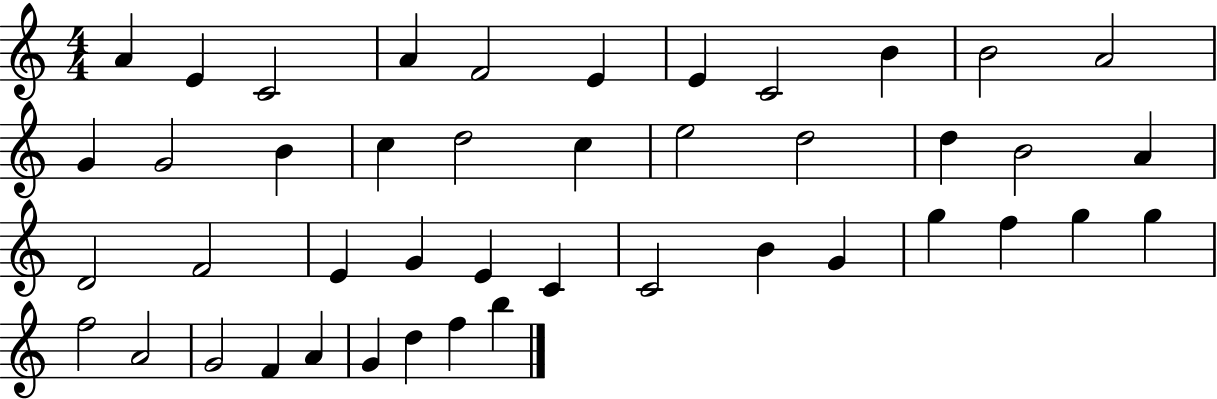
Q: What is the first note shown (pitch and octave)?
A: A4